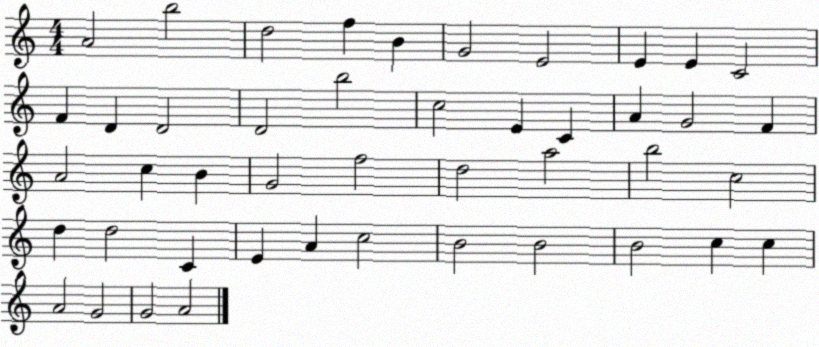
X:1
T:
M:4/4
L:1/8
K:C
A4 b4 | d4 f2 B2 | G4 E4 | E2 E2 C4 |
F2 D2 D4 | D4 b4 | c4 E2 C2 | A2 G4 F2 |
A4 c2 B2 | G4 f4 | d4 a4 | b4 c4 |
d2 d4 C2 | E2 A2 c4 | B4 B4 | B4 c2 c2 |
A4 G4 | G4 A4 |]